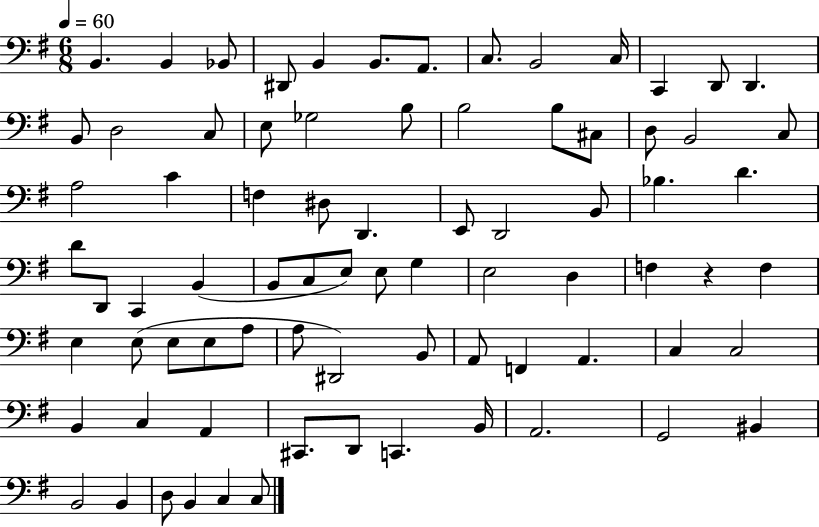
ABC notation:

X:1
T:
M:6/8
L:1/8
Q:1/4=60
K:G clef=bass
B,,3 B,,2 _B,, | ^D,, B,,2 B,,3/2 A,,3/2 | C,3/2 B,,4 C,/2 | C,,2 D,, D,,3 |
B,, D,4 C, | E, _G,4 B, | B,4 B, ^C, | D, B,,4 C, |
A,4 C2 | =F,2 ^D, =D,,3 | E,, D,,4 B,, | _B,3 D3 |
D D,, C,,2 (B,,2 | B,, C, E,) E, G,2 | E,4 D,2 | =F,2 z2 =F,2 |
E,2 (E, E, E, A, | A, ^D,,4) B,, | A,, =F,,2 A,,3 | C,2 C,4 |
B,,2 C,2 A,,2 | ^C,,3/2 D,, =C,,3 B,,/2 | A,,6 | G,,4 ^B,,2 |
B,,4 B,,2 | D, B,,2 C,2 C, |]